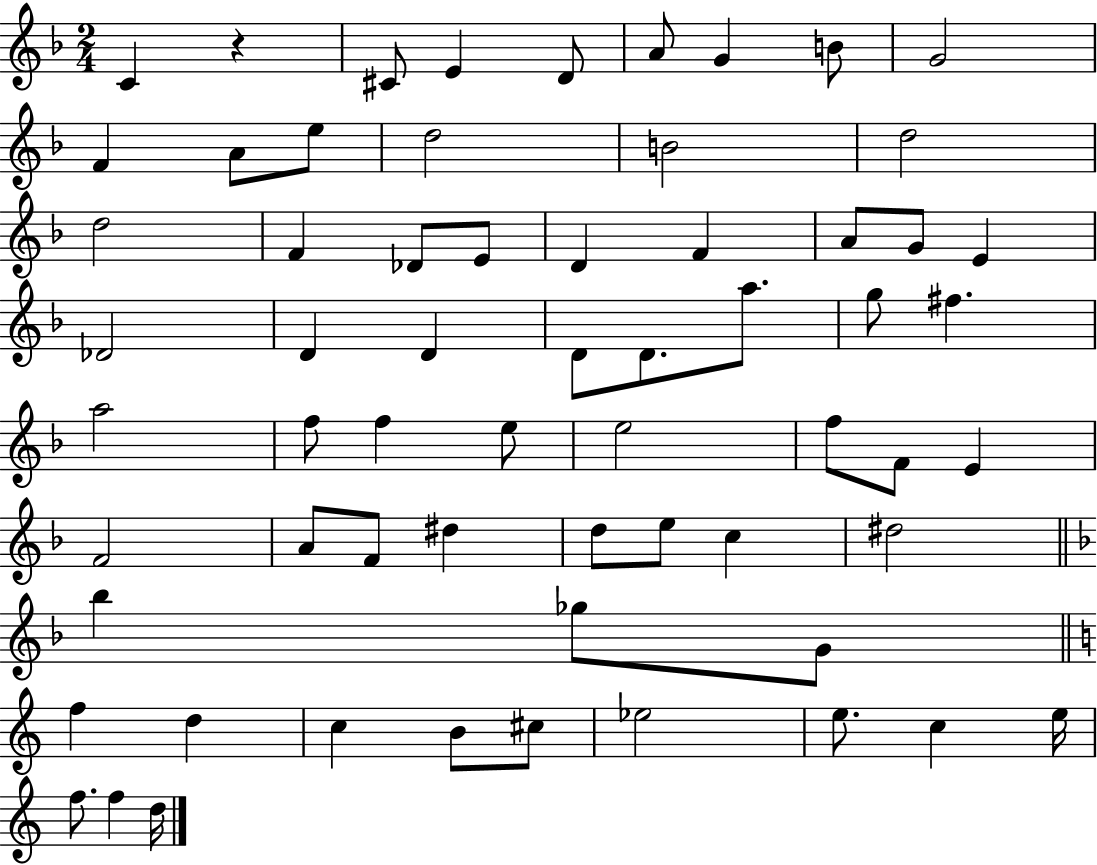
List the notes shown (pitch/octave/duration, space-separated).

C4/q R/q C#4/e E4/q D4/e A4/e G4/q B4/e G4/h F4/q A4/e E5/e D5/h B4/h D5/h D5/h F4/q Db4/e E4/e D4/q F4/q A4/e G4/e E4/q Db4/h D4/q D4/q D4/e D4/e. A5/e. G5/e F#5/q. A5/h F5/e F5/q E5/e E5/h F5/e F4/e E4/q F4/h A4/e F4/e D#5/q D5/e E5/e C5/q D#5/h Bb5/q Gb5/e G4/e F5/q D5/q C5/q B4/e C#5/e Eb5/h E5/e. C5/q E5/s F5/e. F5/q D5/s